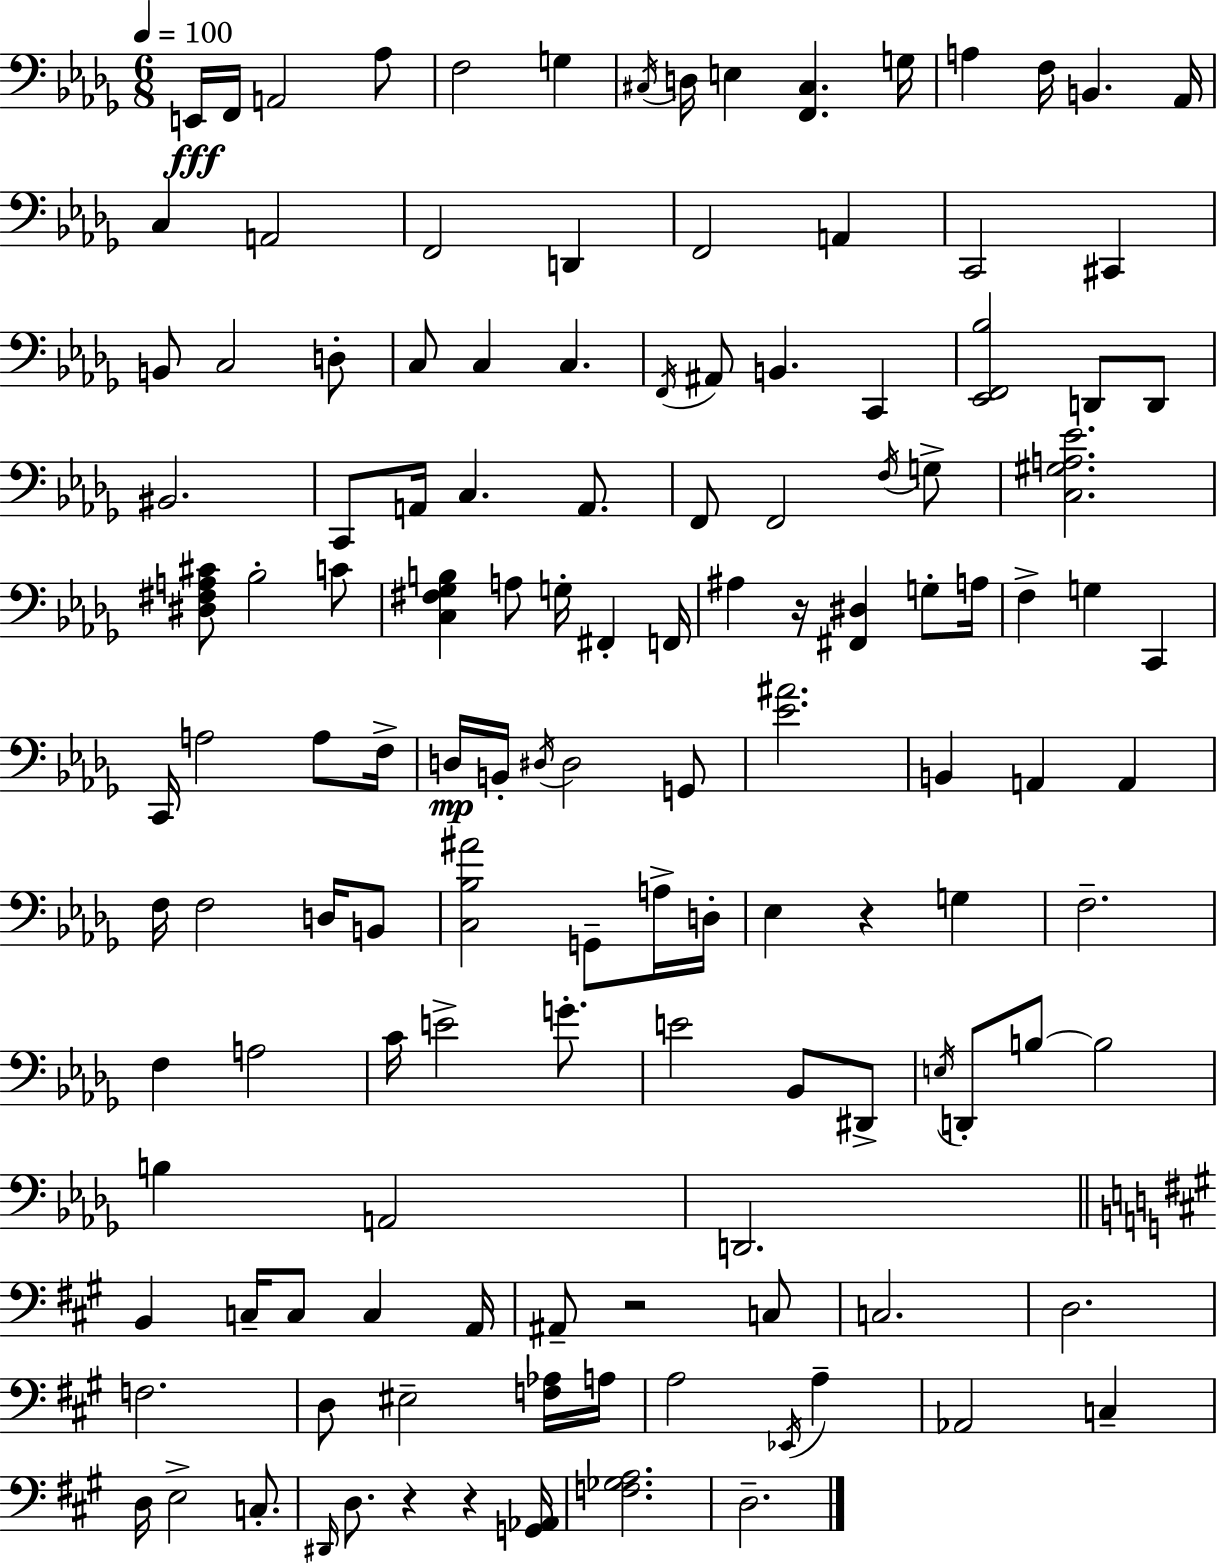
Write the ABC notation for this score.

X:1
T:
M:6/8
L:1/8
Q:1/4=100
K:Bbm clef=bass
!fff!=E,,/2 F,,/2 =A,,4 _A, | F,4 =G,2 | {/^C,/2} =D,/2 =E,2 [F,,^C,]3 =G,/2 | =A,2 F,/2 =B,,3 _A,,/2 |
C,2 =A,,4 | F,,4 =D,,2 | F,,4 =A,,2 | C,,4 ^C,,2 |
=B,, C,4 .=D, | C, C,2 C,3 | {/F,,/2} ^A,, =B,,3 C,,2 | [E,,F,,B,]4 =D,, =D,, |
^B,,6 | C,, =A,,/2 C,3 =A,,3/2 | F,, F,,4 {/F,/2} !accent!=G, | [C,^G,=A,E]6 |
[^D,^F,=A,^C] .B,4 =C | [C,^F,G,=B,]2 =A, .=G,/2 .^F,,2 =F,,/2 | ^A,2 z/2 [^F,,^D,]2 .=G, =A,/2 | !accent!F,2 =G,2 C,,2 |
C,,/2 =A,4 =A, !accent!F,/2 | !mp!=D,/2 .=B,,/2 {/^D,/2} ^D,4 =G,, | [E^A]6 | =B,,2 =A,,2 =A,,2 |
F,/2 F,4 =D,/2 =B,, | [C,B,^A]4 !tenuto!=G,, !accent!=A,/2 .=D,/2 | E,2 z2 =G,2 | !tenuto!F,6 |
F,2 =A,4 | C/2 !accent!=E4 .=G3/2 | =E4 B,, !accent!^D,, | {/=E,/2} .=D,, =B,- =B,4 |
=B,2 =A,,4 | =D,,6 ||
K:A clef=bass
B,,2 !tenuto!=C,/2 =C, =C,2 A,,/2 | !tenuto!^A,, z4 =C, | =C,6 | D,6 |
=F,6 | D, !tenuto!^E,4 [=F,_A,]/2 =A,/2 | A,4 {/_E,,/2} !tenuto!A,2 | _A,,4 !tenuto!=C,2 |
D,/2 !accent!E,4 .=C,3/2 | {^D,,/2} =D,3/2 z2 z2 [=G,,_A,,]/2 | [=F,_G,A,]6 | !tenuto!D,6 |]